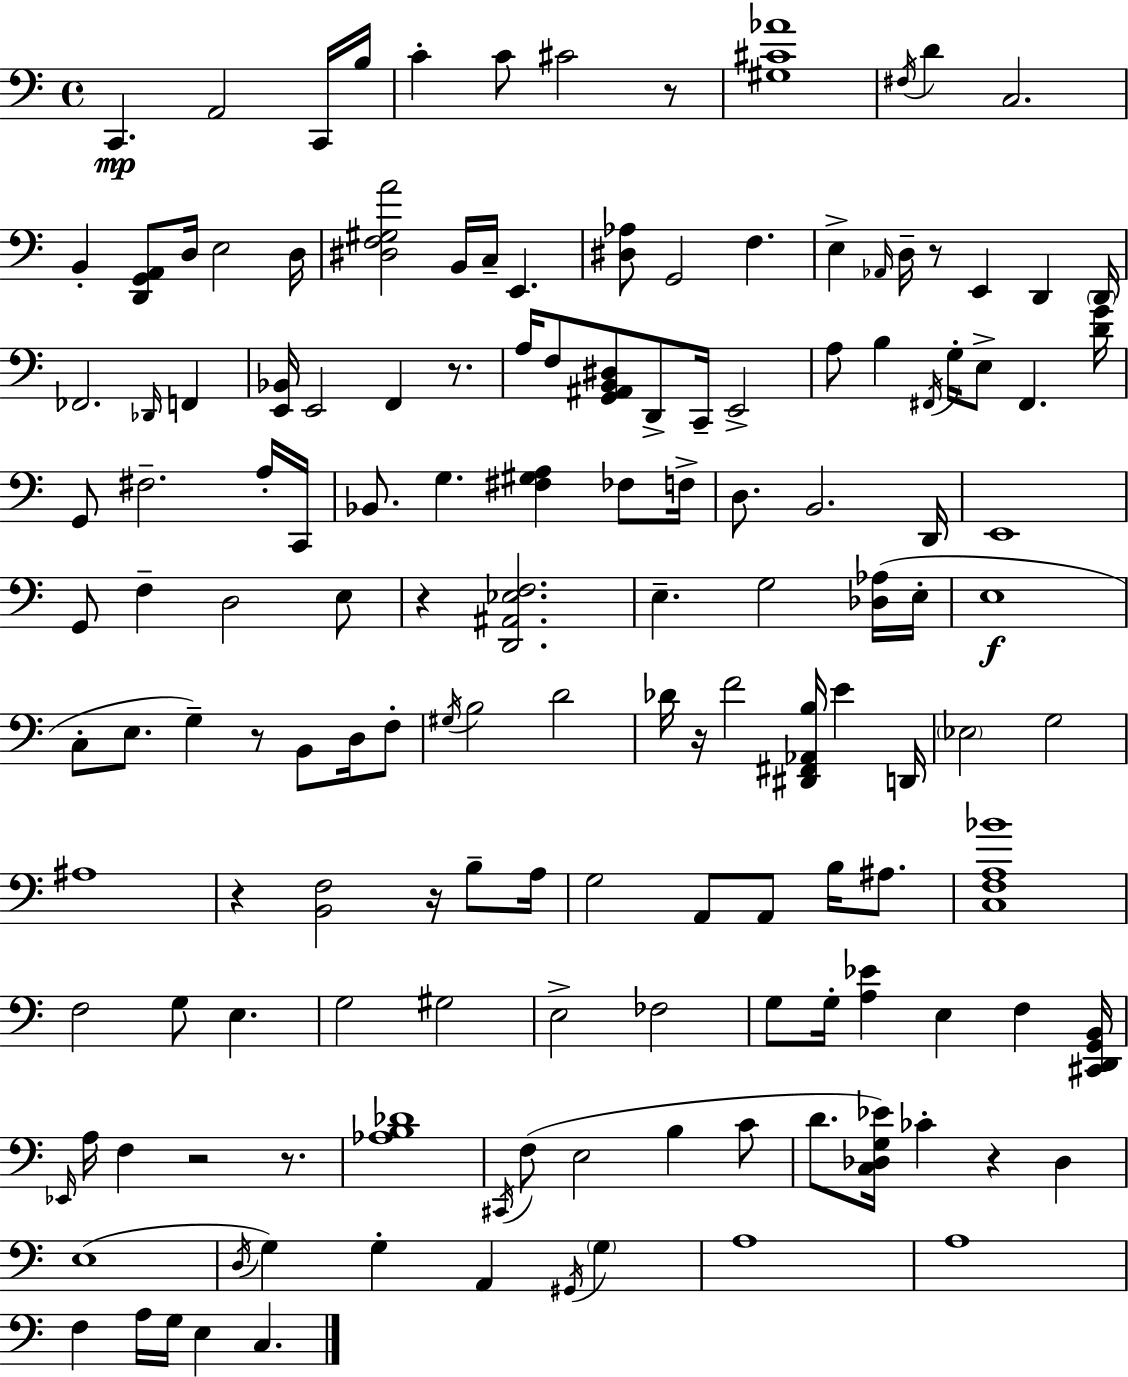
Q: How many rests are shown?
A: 11